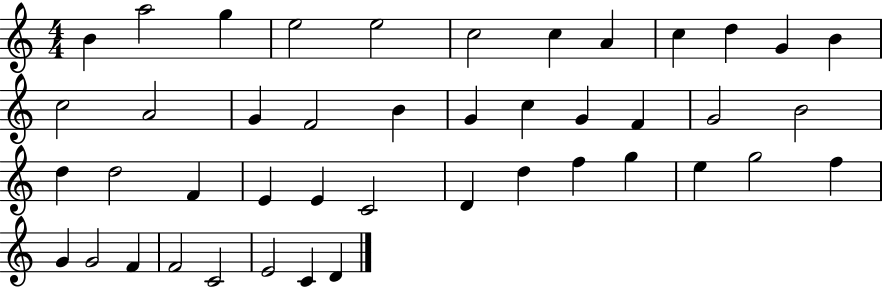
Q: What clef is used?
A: treble